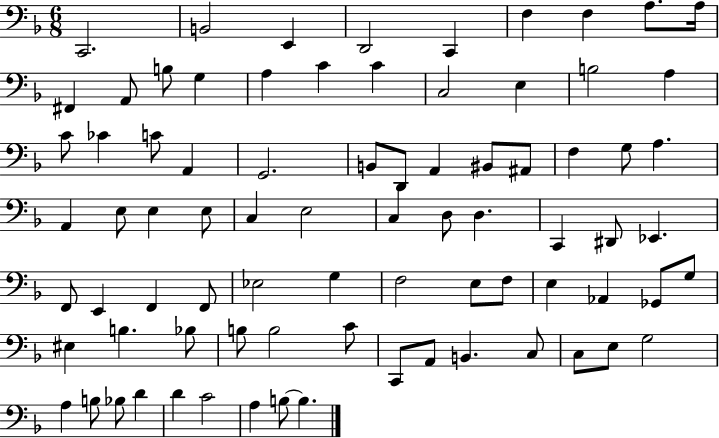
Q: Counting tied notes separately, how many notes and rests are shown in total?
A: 80